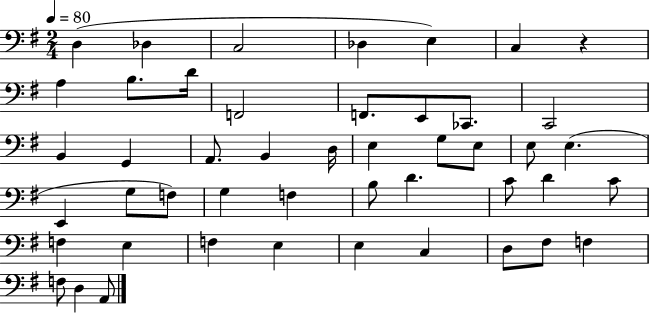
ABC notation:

X:1
T:
M:2/4
L:1/8
Q:1/4=80
K:G clef=bass
(D,2 _D,2 | C,4 | _D,2 E,2) | C,2 z2 |
A,2 B,3/2 D/2 | =F,,4 | =F,,3/2 E,, _C,,3/2 | C,,4 |
B,,2 G,,2 | A,,3/2 B,,2 D,/2 | E,2 G, E, | E, (E,3 |
E,,2 G, =F,) | G,2 =F,2 | B, D3 | C D2 C |
=F,2 E,2 | =F,2 E,2 | E,2 C,2 | D, F, =F,2 |
=F, D,2 A,, |]